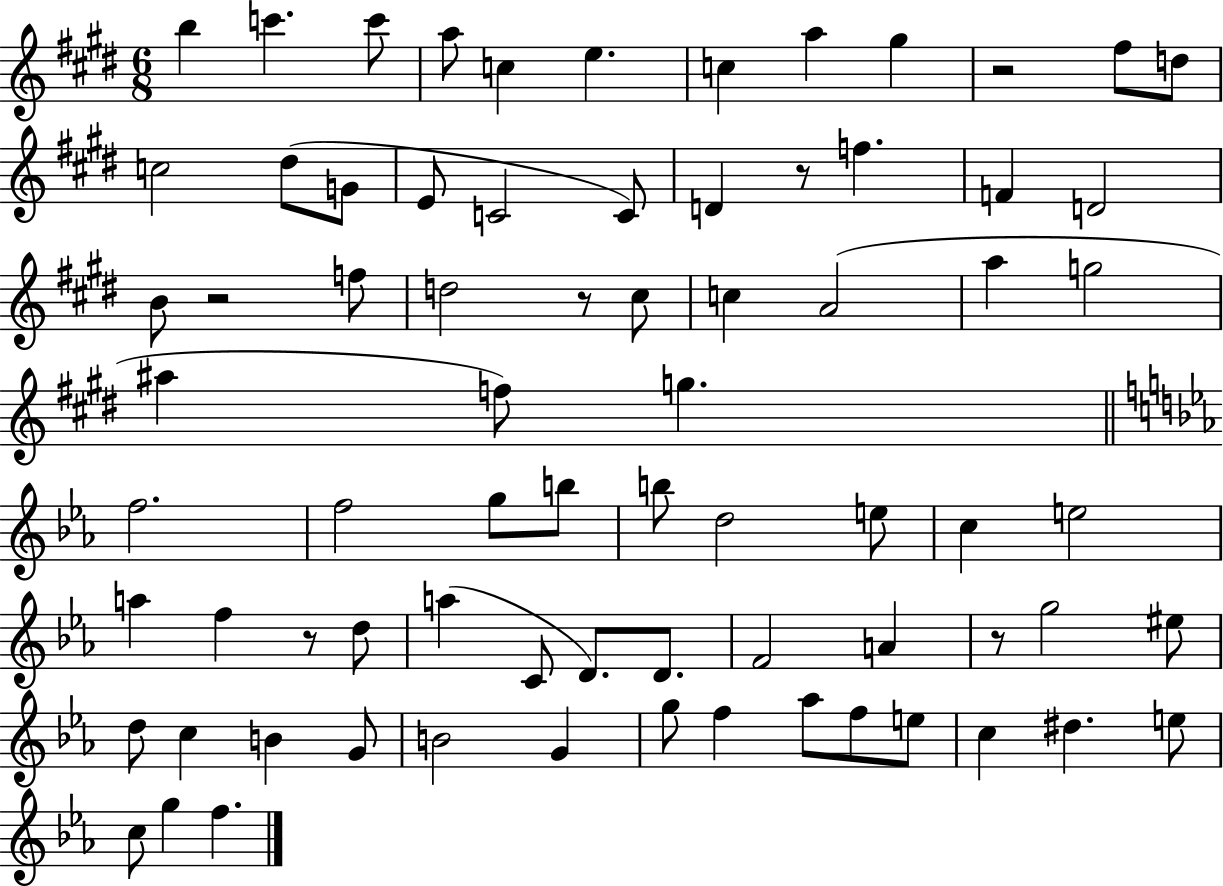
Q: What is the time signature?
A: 6/8